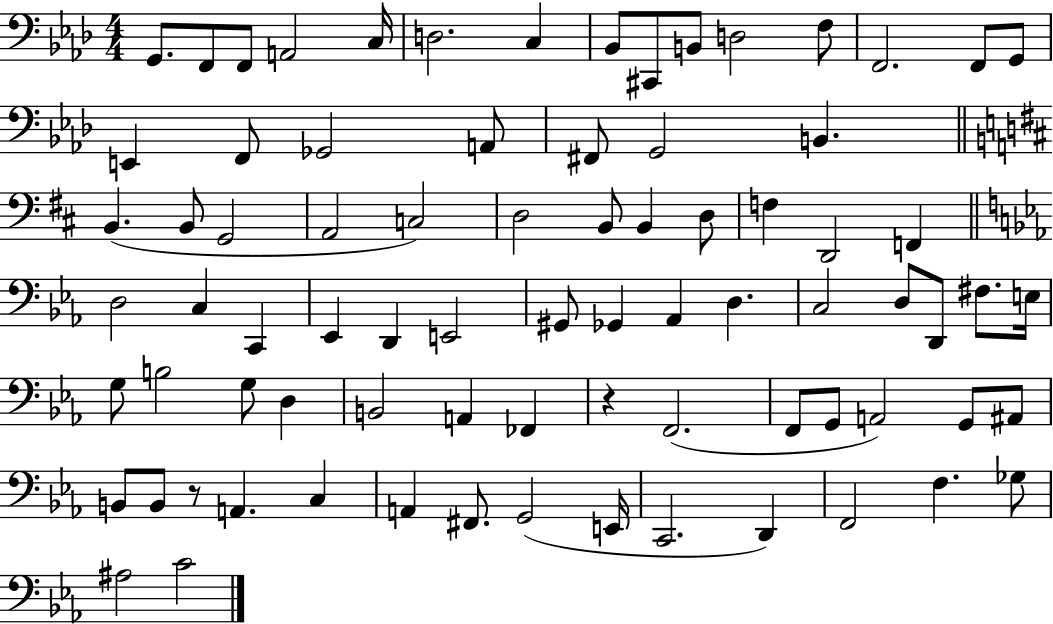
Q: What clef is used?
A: bass